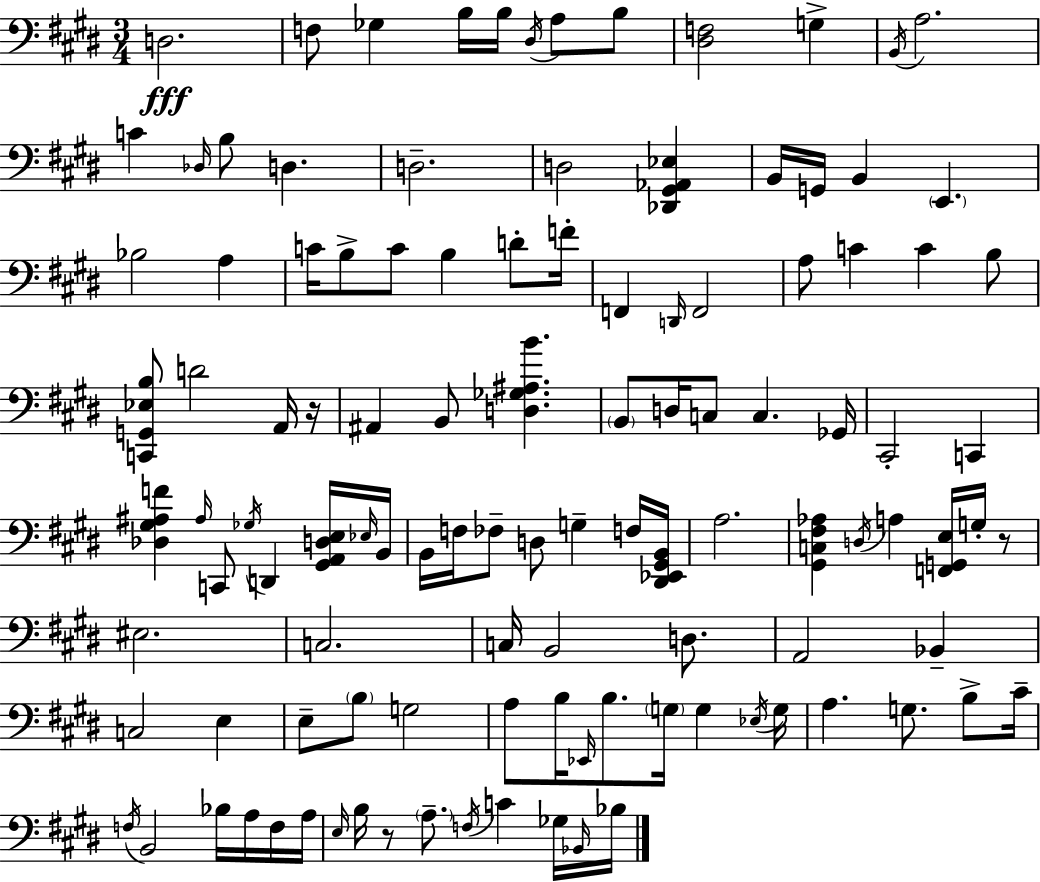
D3/h. F3/e Gb3/q B3/s B3/s {D#3/s} A3/e B3/e [D#3,F3]/h G3/q {B2/s} A3/h. C4/q {Db3/s} B3/e D3/q. D3/h. D3/h [Db2,G#2,Ab2,Eb3]/q B2/s G2/s B2/q E2/q. Bb3/h A3/q C4/s B3/e C4/e B3/q D4/e F4/s F2/q {D2/s} F2/h A3/e C4/q C4/q B3/e [C2,G2,Eb3,B3]/e D4/h A2/s R/s A#2/q B2/e [D3,Gb3,A#3,B4]/q. B2/e D3/s C3/e C3/q. Gb2/s C#2/h C2/q [Db3,G#3,A#3,F4]/q {A#3/s} C2/e {Gb3/s} D2/q [G#2,A2,D3,E3]/s {Eb3/s} B2/s B2/s F3/s Fb3/e D3/e G3/q F3/s [D#2,Eb2,G#2,B2]/s A3/h. [G#2,C3,F#3,Ab3]/q {D3/s} A3/q [F2,G2,E3]/s G3/s R/e E#3/h. C3/h. C3/s B2/h D3/e. A2/h Bb2/q C3/h E3/q E3/e B3/e G3/h A3/e B3/s {Eb2/s} B3/e. G3/s G3/q {Eb3/s} G3/s A3/q. G3/e. B3/e C#4/s {F3/s} B2/h Bb3/s A3/s F3/s A3/s {E3/s} B3/s R/e A3/e. {F3/s} C4/q Gb3/s {Bb2/s} Bb3/s